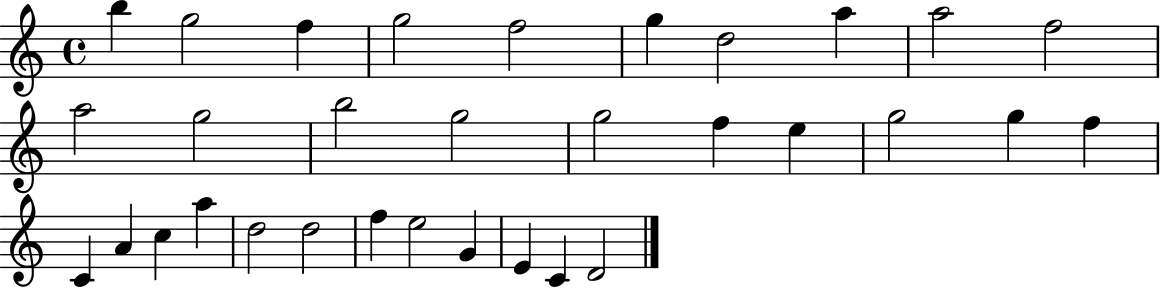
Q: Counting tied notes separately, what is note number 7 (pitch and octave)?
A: D5